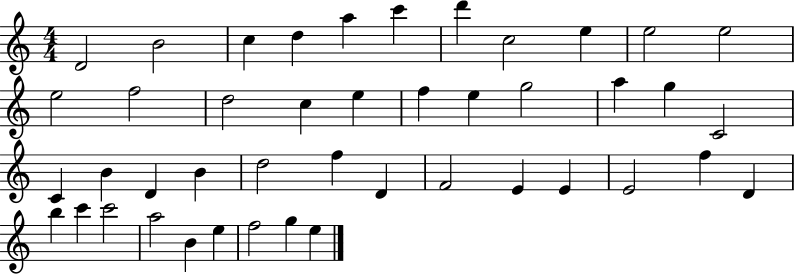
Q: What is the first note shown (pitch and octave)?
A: D4